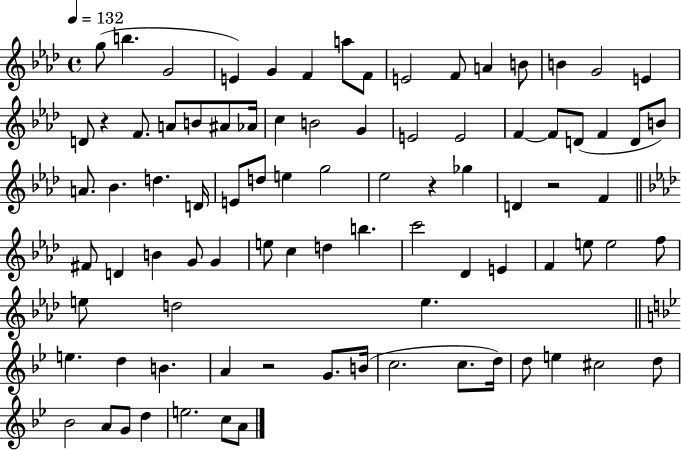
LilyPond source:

{
  \clef treble
  \time 4/4
  \defaultTimeSignature
  \key aes \major
  \tempo 4 = 132
  g''8( b''4. g'2 | e'4) g'4 f'4 a''8 f'8 | e'2 f'8 a'4 b'8 | b'4 g'2 e'4 | \break d'8 r4 f'8. a'8 b'8 ais'8 aes'16 | c''4 b'2 g'4 | e'2 e'2 | f'4~ f'8 d'8( f'4 d'8 b'8) | \break a'8. bes'4. d''4. d'16 | e'8 d''8 e''4 g''2 | ees''2 r4 ges''4 | d'4 r2 f'4 | \break \bar "||" \break \key aes \major fis'8 d'4 b'4 g'8 g'4 | e''8 c''4 d''4 b''4. | c'''2 des'4 e'4 | f'4 e''8 e''2 f''8 | \break e''8 d''2 e''4. | \bar "||" \break \key g \minor e''4. d''4 b'4. | a'4 r2 g'8. b'16( | c''2. c''8. d''16) | d''8 e''4 cis''2 d''8 | \break bes'2 a'8 g'8 d''4 | e''2. c''8 a'8 | \bar "|."
}